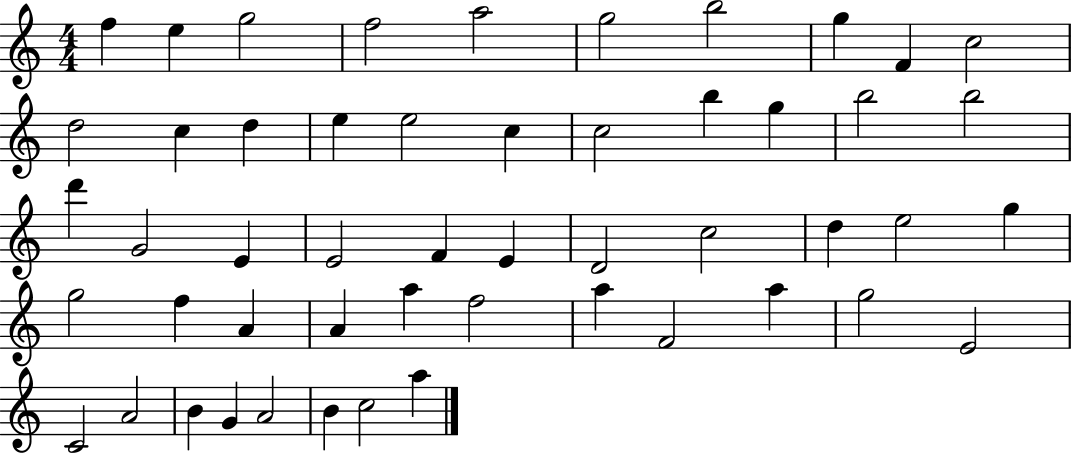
{
  \clef treble
  \numericTimeSignature
  \time 4/4
  \key c \major
  f''4 e''4 g''2 | f''2 a''2 | g''2 b''2 | g''4 f'4 c''2 | \break d''2 c''4 d''4 | e''4 e''2 c''4 | c''2 b''4 g''4 | b''2 b''2 | \break d'''4 g'2 e'4 | e'2 f'4 e'4 | d'2 c''2 | d''4 e''2 g''4 | \break g''2 f''4 a'4 | a'4 a''4 f''2 | a''4 f'2 a''4 | g''2 e'2 | \break c'2 a'2 | b'4 g'4 a'2 | b'4 c''2 a''4 | \bar "|."
}